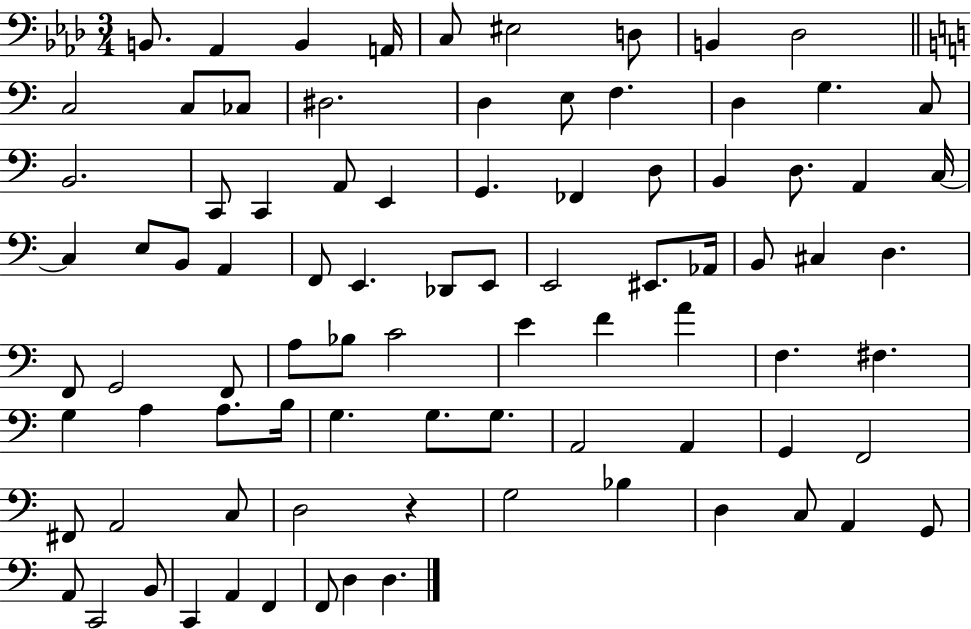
X:1
T:
M:3/4
L:1/8
K:Ab clef=bass
=B,,3/2 A,,2 =B,,2 =A,,/2 | C, ^E,4 =D, | =B,,2 D,4 ||
K:C clef=bass
C,4 C, _C, | ^D,6 | D,2 E, F,3 | D,2 G,3 C, |
B,,6 | C,, C,,2 A,, E,,2 | G,,3 _F,,2 D, | B,,2 D,3/2 A,,2 C,/2- |
C,2 E, B,, A,,2 | F,, E,,3 _D,, E,, | E,,4 ^E,,3/2 _A,,/2 | B,, ^C,2 D,3 |
F,, G,,4 F,, | A, _B, C4 | E2 F2 A2 | F,3 ^F,3 |
G,2 A,2 A,3/2 B,/2 | G,3 G,3/2 G,3/2 | A,,4 A,,2 | G,,2 F,,4 |
^F,, A,,4 C, | D,4 z2 | G,4 _B,2 | D,2 C, A,,2 G,, |
A,, C,,4 B,, | C,,2 A,,2 F,,2 | F,, D,2 D,3 |]